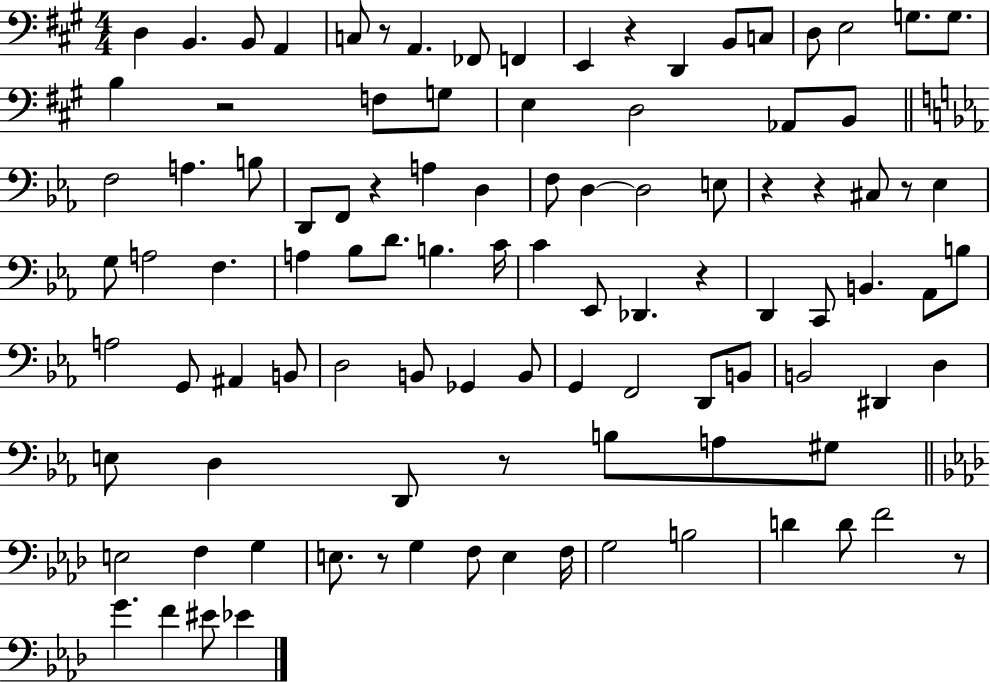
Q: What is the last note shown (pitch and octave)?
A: Eb4